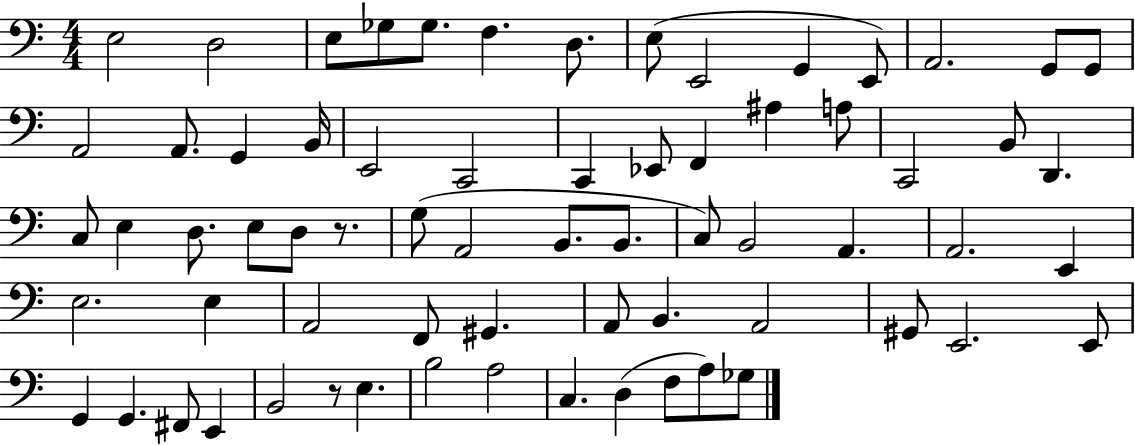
{
  \clef bass
  \numericTimeSignature
  \time 4/4
  \key c \major
  e2 d2 | e8 ges8 ges8. f4. d8. | e8( e,2 g,4 e,8) | a,2. g,8 g,8 | \break a,2 a,8. g,4 b,16 | e,2 c,2 | c,4 ees,8 f,4 ais4 a8 | c,2 b,8 d,4. | \break c8 e4 d8. e8 d8 r8. | g8( a,2 b,8. b,8. | c8) b,2 a,4. | a,2. e,4 | \break e2. e4 | a,2 f,8 gis,4. | a,8 b,4. a,2 | gis,8 e,2. e,8 | \break g,4 g,4. fis,8 e,4 | b,2 r8 e4. | b2 a2 | c4. d4( f8 a8) ges8 | \break \bar "|."
}